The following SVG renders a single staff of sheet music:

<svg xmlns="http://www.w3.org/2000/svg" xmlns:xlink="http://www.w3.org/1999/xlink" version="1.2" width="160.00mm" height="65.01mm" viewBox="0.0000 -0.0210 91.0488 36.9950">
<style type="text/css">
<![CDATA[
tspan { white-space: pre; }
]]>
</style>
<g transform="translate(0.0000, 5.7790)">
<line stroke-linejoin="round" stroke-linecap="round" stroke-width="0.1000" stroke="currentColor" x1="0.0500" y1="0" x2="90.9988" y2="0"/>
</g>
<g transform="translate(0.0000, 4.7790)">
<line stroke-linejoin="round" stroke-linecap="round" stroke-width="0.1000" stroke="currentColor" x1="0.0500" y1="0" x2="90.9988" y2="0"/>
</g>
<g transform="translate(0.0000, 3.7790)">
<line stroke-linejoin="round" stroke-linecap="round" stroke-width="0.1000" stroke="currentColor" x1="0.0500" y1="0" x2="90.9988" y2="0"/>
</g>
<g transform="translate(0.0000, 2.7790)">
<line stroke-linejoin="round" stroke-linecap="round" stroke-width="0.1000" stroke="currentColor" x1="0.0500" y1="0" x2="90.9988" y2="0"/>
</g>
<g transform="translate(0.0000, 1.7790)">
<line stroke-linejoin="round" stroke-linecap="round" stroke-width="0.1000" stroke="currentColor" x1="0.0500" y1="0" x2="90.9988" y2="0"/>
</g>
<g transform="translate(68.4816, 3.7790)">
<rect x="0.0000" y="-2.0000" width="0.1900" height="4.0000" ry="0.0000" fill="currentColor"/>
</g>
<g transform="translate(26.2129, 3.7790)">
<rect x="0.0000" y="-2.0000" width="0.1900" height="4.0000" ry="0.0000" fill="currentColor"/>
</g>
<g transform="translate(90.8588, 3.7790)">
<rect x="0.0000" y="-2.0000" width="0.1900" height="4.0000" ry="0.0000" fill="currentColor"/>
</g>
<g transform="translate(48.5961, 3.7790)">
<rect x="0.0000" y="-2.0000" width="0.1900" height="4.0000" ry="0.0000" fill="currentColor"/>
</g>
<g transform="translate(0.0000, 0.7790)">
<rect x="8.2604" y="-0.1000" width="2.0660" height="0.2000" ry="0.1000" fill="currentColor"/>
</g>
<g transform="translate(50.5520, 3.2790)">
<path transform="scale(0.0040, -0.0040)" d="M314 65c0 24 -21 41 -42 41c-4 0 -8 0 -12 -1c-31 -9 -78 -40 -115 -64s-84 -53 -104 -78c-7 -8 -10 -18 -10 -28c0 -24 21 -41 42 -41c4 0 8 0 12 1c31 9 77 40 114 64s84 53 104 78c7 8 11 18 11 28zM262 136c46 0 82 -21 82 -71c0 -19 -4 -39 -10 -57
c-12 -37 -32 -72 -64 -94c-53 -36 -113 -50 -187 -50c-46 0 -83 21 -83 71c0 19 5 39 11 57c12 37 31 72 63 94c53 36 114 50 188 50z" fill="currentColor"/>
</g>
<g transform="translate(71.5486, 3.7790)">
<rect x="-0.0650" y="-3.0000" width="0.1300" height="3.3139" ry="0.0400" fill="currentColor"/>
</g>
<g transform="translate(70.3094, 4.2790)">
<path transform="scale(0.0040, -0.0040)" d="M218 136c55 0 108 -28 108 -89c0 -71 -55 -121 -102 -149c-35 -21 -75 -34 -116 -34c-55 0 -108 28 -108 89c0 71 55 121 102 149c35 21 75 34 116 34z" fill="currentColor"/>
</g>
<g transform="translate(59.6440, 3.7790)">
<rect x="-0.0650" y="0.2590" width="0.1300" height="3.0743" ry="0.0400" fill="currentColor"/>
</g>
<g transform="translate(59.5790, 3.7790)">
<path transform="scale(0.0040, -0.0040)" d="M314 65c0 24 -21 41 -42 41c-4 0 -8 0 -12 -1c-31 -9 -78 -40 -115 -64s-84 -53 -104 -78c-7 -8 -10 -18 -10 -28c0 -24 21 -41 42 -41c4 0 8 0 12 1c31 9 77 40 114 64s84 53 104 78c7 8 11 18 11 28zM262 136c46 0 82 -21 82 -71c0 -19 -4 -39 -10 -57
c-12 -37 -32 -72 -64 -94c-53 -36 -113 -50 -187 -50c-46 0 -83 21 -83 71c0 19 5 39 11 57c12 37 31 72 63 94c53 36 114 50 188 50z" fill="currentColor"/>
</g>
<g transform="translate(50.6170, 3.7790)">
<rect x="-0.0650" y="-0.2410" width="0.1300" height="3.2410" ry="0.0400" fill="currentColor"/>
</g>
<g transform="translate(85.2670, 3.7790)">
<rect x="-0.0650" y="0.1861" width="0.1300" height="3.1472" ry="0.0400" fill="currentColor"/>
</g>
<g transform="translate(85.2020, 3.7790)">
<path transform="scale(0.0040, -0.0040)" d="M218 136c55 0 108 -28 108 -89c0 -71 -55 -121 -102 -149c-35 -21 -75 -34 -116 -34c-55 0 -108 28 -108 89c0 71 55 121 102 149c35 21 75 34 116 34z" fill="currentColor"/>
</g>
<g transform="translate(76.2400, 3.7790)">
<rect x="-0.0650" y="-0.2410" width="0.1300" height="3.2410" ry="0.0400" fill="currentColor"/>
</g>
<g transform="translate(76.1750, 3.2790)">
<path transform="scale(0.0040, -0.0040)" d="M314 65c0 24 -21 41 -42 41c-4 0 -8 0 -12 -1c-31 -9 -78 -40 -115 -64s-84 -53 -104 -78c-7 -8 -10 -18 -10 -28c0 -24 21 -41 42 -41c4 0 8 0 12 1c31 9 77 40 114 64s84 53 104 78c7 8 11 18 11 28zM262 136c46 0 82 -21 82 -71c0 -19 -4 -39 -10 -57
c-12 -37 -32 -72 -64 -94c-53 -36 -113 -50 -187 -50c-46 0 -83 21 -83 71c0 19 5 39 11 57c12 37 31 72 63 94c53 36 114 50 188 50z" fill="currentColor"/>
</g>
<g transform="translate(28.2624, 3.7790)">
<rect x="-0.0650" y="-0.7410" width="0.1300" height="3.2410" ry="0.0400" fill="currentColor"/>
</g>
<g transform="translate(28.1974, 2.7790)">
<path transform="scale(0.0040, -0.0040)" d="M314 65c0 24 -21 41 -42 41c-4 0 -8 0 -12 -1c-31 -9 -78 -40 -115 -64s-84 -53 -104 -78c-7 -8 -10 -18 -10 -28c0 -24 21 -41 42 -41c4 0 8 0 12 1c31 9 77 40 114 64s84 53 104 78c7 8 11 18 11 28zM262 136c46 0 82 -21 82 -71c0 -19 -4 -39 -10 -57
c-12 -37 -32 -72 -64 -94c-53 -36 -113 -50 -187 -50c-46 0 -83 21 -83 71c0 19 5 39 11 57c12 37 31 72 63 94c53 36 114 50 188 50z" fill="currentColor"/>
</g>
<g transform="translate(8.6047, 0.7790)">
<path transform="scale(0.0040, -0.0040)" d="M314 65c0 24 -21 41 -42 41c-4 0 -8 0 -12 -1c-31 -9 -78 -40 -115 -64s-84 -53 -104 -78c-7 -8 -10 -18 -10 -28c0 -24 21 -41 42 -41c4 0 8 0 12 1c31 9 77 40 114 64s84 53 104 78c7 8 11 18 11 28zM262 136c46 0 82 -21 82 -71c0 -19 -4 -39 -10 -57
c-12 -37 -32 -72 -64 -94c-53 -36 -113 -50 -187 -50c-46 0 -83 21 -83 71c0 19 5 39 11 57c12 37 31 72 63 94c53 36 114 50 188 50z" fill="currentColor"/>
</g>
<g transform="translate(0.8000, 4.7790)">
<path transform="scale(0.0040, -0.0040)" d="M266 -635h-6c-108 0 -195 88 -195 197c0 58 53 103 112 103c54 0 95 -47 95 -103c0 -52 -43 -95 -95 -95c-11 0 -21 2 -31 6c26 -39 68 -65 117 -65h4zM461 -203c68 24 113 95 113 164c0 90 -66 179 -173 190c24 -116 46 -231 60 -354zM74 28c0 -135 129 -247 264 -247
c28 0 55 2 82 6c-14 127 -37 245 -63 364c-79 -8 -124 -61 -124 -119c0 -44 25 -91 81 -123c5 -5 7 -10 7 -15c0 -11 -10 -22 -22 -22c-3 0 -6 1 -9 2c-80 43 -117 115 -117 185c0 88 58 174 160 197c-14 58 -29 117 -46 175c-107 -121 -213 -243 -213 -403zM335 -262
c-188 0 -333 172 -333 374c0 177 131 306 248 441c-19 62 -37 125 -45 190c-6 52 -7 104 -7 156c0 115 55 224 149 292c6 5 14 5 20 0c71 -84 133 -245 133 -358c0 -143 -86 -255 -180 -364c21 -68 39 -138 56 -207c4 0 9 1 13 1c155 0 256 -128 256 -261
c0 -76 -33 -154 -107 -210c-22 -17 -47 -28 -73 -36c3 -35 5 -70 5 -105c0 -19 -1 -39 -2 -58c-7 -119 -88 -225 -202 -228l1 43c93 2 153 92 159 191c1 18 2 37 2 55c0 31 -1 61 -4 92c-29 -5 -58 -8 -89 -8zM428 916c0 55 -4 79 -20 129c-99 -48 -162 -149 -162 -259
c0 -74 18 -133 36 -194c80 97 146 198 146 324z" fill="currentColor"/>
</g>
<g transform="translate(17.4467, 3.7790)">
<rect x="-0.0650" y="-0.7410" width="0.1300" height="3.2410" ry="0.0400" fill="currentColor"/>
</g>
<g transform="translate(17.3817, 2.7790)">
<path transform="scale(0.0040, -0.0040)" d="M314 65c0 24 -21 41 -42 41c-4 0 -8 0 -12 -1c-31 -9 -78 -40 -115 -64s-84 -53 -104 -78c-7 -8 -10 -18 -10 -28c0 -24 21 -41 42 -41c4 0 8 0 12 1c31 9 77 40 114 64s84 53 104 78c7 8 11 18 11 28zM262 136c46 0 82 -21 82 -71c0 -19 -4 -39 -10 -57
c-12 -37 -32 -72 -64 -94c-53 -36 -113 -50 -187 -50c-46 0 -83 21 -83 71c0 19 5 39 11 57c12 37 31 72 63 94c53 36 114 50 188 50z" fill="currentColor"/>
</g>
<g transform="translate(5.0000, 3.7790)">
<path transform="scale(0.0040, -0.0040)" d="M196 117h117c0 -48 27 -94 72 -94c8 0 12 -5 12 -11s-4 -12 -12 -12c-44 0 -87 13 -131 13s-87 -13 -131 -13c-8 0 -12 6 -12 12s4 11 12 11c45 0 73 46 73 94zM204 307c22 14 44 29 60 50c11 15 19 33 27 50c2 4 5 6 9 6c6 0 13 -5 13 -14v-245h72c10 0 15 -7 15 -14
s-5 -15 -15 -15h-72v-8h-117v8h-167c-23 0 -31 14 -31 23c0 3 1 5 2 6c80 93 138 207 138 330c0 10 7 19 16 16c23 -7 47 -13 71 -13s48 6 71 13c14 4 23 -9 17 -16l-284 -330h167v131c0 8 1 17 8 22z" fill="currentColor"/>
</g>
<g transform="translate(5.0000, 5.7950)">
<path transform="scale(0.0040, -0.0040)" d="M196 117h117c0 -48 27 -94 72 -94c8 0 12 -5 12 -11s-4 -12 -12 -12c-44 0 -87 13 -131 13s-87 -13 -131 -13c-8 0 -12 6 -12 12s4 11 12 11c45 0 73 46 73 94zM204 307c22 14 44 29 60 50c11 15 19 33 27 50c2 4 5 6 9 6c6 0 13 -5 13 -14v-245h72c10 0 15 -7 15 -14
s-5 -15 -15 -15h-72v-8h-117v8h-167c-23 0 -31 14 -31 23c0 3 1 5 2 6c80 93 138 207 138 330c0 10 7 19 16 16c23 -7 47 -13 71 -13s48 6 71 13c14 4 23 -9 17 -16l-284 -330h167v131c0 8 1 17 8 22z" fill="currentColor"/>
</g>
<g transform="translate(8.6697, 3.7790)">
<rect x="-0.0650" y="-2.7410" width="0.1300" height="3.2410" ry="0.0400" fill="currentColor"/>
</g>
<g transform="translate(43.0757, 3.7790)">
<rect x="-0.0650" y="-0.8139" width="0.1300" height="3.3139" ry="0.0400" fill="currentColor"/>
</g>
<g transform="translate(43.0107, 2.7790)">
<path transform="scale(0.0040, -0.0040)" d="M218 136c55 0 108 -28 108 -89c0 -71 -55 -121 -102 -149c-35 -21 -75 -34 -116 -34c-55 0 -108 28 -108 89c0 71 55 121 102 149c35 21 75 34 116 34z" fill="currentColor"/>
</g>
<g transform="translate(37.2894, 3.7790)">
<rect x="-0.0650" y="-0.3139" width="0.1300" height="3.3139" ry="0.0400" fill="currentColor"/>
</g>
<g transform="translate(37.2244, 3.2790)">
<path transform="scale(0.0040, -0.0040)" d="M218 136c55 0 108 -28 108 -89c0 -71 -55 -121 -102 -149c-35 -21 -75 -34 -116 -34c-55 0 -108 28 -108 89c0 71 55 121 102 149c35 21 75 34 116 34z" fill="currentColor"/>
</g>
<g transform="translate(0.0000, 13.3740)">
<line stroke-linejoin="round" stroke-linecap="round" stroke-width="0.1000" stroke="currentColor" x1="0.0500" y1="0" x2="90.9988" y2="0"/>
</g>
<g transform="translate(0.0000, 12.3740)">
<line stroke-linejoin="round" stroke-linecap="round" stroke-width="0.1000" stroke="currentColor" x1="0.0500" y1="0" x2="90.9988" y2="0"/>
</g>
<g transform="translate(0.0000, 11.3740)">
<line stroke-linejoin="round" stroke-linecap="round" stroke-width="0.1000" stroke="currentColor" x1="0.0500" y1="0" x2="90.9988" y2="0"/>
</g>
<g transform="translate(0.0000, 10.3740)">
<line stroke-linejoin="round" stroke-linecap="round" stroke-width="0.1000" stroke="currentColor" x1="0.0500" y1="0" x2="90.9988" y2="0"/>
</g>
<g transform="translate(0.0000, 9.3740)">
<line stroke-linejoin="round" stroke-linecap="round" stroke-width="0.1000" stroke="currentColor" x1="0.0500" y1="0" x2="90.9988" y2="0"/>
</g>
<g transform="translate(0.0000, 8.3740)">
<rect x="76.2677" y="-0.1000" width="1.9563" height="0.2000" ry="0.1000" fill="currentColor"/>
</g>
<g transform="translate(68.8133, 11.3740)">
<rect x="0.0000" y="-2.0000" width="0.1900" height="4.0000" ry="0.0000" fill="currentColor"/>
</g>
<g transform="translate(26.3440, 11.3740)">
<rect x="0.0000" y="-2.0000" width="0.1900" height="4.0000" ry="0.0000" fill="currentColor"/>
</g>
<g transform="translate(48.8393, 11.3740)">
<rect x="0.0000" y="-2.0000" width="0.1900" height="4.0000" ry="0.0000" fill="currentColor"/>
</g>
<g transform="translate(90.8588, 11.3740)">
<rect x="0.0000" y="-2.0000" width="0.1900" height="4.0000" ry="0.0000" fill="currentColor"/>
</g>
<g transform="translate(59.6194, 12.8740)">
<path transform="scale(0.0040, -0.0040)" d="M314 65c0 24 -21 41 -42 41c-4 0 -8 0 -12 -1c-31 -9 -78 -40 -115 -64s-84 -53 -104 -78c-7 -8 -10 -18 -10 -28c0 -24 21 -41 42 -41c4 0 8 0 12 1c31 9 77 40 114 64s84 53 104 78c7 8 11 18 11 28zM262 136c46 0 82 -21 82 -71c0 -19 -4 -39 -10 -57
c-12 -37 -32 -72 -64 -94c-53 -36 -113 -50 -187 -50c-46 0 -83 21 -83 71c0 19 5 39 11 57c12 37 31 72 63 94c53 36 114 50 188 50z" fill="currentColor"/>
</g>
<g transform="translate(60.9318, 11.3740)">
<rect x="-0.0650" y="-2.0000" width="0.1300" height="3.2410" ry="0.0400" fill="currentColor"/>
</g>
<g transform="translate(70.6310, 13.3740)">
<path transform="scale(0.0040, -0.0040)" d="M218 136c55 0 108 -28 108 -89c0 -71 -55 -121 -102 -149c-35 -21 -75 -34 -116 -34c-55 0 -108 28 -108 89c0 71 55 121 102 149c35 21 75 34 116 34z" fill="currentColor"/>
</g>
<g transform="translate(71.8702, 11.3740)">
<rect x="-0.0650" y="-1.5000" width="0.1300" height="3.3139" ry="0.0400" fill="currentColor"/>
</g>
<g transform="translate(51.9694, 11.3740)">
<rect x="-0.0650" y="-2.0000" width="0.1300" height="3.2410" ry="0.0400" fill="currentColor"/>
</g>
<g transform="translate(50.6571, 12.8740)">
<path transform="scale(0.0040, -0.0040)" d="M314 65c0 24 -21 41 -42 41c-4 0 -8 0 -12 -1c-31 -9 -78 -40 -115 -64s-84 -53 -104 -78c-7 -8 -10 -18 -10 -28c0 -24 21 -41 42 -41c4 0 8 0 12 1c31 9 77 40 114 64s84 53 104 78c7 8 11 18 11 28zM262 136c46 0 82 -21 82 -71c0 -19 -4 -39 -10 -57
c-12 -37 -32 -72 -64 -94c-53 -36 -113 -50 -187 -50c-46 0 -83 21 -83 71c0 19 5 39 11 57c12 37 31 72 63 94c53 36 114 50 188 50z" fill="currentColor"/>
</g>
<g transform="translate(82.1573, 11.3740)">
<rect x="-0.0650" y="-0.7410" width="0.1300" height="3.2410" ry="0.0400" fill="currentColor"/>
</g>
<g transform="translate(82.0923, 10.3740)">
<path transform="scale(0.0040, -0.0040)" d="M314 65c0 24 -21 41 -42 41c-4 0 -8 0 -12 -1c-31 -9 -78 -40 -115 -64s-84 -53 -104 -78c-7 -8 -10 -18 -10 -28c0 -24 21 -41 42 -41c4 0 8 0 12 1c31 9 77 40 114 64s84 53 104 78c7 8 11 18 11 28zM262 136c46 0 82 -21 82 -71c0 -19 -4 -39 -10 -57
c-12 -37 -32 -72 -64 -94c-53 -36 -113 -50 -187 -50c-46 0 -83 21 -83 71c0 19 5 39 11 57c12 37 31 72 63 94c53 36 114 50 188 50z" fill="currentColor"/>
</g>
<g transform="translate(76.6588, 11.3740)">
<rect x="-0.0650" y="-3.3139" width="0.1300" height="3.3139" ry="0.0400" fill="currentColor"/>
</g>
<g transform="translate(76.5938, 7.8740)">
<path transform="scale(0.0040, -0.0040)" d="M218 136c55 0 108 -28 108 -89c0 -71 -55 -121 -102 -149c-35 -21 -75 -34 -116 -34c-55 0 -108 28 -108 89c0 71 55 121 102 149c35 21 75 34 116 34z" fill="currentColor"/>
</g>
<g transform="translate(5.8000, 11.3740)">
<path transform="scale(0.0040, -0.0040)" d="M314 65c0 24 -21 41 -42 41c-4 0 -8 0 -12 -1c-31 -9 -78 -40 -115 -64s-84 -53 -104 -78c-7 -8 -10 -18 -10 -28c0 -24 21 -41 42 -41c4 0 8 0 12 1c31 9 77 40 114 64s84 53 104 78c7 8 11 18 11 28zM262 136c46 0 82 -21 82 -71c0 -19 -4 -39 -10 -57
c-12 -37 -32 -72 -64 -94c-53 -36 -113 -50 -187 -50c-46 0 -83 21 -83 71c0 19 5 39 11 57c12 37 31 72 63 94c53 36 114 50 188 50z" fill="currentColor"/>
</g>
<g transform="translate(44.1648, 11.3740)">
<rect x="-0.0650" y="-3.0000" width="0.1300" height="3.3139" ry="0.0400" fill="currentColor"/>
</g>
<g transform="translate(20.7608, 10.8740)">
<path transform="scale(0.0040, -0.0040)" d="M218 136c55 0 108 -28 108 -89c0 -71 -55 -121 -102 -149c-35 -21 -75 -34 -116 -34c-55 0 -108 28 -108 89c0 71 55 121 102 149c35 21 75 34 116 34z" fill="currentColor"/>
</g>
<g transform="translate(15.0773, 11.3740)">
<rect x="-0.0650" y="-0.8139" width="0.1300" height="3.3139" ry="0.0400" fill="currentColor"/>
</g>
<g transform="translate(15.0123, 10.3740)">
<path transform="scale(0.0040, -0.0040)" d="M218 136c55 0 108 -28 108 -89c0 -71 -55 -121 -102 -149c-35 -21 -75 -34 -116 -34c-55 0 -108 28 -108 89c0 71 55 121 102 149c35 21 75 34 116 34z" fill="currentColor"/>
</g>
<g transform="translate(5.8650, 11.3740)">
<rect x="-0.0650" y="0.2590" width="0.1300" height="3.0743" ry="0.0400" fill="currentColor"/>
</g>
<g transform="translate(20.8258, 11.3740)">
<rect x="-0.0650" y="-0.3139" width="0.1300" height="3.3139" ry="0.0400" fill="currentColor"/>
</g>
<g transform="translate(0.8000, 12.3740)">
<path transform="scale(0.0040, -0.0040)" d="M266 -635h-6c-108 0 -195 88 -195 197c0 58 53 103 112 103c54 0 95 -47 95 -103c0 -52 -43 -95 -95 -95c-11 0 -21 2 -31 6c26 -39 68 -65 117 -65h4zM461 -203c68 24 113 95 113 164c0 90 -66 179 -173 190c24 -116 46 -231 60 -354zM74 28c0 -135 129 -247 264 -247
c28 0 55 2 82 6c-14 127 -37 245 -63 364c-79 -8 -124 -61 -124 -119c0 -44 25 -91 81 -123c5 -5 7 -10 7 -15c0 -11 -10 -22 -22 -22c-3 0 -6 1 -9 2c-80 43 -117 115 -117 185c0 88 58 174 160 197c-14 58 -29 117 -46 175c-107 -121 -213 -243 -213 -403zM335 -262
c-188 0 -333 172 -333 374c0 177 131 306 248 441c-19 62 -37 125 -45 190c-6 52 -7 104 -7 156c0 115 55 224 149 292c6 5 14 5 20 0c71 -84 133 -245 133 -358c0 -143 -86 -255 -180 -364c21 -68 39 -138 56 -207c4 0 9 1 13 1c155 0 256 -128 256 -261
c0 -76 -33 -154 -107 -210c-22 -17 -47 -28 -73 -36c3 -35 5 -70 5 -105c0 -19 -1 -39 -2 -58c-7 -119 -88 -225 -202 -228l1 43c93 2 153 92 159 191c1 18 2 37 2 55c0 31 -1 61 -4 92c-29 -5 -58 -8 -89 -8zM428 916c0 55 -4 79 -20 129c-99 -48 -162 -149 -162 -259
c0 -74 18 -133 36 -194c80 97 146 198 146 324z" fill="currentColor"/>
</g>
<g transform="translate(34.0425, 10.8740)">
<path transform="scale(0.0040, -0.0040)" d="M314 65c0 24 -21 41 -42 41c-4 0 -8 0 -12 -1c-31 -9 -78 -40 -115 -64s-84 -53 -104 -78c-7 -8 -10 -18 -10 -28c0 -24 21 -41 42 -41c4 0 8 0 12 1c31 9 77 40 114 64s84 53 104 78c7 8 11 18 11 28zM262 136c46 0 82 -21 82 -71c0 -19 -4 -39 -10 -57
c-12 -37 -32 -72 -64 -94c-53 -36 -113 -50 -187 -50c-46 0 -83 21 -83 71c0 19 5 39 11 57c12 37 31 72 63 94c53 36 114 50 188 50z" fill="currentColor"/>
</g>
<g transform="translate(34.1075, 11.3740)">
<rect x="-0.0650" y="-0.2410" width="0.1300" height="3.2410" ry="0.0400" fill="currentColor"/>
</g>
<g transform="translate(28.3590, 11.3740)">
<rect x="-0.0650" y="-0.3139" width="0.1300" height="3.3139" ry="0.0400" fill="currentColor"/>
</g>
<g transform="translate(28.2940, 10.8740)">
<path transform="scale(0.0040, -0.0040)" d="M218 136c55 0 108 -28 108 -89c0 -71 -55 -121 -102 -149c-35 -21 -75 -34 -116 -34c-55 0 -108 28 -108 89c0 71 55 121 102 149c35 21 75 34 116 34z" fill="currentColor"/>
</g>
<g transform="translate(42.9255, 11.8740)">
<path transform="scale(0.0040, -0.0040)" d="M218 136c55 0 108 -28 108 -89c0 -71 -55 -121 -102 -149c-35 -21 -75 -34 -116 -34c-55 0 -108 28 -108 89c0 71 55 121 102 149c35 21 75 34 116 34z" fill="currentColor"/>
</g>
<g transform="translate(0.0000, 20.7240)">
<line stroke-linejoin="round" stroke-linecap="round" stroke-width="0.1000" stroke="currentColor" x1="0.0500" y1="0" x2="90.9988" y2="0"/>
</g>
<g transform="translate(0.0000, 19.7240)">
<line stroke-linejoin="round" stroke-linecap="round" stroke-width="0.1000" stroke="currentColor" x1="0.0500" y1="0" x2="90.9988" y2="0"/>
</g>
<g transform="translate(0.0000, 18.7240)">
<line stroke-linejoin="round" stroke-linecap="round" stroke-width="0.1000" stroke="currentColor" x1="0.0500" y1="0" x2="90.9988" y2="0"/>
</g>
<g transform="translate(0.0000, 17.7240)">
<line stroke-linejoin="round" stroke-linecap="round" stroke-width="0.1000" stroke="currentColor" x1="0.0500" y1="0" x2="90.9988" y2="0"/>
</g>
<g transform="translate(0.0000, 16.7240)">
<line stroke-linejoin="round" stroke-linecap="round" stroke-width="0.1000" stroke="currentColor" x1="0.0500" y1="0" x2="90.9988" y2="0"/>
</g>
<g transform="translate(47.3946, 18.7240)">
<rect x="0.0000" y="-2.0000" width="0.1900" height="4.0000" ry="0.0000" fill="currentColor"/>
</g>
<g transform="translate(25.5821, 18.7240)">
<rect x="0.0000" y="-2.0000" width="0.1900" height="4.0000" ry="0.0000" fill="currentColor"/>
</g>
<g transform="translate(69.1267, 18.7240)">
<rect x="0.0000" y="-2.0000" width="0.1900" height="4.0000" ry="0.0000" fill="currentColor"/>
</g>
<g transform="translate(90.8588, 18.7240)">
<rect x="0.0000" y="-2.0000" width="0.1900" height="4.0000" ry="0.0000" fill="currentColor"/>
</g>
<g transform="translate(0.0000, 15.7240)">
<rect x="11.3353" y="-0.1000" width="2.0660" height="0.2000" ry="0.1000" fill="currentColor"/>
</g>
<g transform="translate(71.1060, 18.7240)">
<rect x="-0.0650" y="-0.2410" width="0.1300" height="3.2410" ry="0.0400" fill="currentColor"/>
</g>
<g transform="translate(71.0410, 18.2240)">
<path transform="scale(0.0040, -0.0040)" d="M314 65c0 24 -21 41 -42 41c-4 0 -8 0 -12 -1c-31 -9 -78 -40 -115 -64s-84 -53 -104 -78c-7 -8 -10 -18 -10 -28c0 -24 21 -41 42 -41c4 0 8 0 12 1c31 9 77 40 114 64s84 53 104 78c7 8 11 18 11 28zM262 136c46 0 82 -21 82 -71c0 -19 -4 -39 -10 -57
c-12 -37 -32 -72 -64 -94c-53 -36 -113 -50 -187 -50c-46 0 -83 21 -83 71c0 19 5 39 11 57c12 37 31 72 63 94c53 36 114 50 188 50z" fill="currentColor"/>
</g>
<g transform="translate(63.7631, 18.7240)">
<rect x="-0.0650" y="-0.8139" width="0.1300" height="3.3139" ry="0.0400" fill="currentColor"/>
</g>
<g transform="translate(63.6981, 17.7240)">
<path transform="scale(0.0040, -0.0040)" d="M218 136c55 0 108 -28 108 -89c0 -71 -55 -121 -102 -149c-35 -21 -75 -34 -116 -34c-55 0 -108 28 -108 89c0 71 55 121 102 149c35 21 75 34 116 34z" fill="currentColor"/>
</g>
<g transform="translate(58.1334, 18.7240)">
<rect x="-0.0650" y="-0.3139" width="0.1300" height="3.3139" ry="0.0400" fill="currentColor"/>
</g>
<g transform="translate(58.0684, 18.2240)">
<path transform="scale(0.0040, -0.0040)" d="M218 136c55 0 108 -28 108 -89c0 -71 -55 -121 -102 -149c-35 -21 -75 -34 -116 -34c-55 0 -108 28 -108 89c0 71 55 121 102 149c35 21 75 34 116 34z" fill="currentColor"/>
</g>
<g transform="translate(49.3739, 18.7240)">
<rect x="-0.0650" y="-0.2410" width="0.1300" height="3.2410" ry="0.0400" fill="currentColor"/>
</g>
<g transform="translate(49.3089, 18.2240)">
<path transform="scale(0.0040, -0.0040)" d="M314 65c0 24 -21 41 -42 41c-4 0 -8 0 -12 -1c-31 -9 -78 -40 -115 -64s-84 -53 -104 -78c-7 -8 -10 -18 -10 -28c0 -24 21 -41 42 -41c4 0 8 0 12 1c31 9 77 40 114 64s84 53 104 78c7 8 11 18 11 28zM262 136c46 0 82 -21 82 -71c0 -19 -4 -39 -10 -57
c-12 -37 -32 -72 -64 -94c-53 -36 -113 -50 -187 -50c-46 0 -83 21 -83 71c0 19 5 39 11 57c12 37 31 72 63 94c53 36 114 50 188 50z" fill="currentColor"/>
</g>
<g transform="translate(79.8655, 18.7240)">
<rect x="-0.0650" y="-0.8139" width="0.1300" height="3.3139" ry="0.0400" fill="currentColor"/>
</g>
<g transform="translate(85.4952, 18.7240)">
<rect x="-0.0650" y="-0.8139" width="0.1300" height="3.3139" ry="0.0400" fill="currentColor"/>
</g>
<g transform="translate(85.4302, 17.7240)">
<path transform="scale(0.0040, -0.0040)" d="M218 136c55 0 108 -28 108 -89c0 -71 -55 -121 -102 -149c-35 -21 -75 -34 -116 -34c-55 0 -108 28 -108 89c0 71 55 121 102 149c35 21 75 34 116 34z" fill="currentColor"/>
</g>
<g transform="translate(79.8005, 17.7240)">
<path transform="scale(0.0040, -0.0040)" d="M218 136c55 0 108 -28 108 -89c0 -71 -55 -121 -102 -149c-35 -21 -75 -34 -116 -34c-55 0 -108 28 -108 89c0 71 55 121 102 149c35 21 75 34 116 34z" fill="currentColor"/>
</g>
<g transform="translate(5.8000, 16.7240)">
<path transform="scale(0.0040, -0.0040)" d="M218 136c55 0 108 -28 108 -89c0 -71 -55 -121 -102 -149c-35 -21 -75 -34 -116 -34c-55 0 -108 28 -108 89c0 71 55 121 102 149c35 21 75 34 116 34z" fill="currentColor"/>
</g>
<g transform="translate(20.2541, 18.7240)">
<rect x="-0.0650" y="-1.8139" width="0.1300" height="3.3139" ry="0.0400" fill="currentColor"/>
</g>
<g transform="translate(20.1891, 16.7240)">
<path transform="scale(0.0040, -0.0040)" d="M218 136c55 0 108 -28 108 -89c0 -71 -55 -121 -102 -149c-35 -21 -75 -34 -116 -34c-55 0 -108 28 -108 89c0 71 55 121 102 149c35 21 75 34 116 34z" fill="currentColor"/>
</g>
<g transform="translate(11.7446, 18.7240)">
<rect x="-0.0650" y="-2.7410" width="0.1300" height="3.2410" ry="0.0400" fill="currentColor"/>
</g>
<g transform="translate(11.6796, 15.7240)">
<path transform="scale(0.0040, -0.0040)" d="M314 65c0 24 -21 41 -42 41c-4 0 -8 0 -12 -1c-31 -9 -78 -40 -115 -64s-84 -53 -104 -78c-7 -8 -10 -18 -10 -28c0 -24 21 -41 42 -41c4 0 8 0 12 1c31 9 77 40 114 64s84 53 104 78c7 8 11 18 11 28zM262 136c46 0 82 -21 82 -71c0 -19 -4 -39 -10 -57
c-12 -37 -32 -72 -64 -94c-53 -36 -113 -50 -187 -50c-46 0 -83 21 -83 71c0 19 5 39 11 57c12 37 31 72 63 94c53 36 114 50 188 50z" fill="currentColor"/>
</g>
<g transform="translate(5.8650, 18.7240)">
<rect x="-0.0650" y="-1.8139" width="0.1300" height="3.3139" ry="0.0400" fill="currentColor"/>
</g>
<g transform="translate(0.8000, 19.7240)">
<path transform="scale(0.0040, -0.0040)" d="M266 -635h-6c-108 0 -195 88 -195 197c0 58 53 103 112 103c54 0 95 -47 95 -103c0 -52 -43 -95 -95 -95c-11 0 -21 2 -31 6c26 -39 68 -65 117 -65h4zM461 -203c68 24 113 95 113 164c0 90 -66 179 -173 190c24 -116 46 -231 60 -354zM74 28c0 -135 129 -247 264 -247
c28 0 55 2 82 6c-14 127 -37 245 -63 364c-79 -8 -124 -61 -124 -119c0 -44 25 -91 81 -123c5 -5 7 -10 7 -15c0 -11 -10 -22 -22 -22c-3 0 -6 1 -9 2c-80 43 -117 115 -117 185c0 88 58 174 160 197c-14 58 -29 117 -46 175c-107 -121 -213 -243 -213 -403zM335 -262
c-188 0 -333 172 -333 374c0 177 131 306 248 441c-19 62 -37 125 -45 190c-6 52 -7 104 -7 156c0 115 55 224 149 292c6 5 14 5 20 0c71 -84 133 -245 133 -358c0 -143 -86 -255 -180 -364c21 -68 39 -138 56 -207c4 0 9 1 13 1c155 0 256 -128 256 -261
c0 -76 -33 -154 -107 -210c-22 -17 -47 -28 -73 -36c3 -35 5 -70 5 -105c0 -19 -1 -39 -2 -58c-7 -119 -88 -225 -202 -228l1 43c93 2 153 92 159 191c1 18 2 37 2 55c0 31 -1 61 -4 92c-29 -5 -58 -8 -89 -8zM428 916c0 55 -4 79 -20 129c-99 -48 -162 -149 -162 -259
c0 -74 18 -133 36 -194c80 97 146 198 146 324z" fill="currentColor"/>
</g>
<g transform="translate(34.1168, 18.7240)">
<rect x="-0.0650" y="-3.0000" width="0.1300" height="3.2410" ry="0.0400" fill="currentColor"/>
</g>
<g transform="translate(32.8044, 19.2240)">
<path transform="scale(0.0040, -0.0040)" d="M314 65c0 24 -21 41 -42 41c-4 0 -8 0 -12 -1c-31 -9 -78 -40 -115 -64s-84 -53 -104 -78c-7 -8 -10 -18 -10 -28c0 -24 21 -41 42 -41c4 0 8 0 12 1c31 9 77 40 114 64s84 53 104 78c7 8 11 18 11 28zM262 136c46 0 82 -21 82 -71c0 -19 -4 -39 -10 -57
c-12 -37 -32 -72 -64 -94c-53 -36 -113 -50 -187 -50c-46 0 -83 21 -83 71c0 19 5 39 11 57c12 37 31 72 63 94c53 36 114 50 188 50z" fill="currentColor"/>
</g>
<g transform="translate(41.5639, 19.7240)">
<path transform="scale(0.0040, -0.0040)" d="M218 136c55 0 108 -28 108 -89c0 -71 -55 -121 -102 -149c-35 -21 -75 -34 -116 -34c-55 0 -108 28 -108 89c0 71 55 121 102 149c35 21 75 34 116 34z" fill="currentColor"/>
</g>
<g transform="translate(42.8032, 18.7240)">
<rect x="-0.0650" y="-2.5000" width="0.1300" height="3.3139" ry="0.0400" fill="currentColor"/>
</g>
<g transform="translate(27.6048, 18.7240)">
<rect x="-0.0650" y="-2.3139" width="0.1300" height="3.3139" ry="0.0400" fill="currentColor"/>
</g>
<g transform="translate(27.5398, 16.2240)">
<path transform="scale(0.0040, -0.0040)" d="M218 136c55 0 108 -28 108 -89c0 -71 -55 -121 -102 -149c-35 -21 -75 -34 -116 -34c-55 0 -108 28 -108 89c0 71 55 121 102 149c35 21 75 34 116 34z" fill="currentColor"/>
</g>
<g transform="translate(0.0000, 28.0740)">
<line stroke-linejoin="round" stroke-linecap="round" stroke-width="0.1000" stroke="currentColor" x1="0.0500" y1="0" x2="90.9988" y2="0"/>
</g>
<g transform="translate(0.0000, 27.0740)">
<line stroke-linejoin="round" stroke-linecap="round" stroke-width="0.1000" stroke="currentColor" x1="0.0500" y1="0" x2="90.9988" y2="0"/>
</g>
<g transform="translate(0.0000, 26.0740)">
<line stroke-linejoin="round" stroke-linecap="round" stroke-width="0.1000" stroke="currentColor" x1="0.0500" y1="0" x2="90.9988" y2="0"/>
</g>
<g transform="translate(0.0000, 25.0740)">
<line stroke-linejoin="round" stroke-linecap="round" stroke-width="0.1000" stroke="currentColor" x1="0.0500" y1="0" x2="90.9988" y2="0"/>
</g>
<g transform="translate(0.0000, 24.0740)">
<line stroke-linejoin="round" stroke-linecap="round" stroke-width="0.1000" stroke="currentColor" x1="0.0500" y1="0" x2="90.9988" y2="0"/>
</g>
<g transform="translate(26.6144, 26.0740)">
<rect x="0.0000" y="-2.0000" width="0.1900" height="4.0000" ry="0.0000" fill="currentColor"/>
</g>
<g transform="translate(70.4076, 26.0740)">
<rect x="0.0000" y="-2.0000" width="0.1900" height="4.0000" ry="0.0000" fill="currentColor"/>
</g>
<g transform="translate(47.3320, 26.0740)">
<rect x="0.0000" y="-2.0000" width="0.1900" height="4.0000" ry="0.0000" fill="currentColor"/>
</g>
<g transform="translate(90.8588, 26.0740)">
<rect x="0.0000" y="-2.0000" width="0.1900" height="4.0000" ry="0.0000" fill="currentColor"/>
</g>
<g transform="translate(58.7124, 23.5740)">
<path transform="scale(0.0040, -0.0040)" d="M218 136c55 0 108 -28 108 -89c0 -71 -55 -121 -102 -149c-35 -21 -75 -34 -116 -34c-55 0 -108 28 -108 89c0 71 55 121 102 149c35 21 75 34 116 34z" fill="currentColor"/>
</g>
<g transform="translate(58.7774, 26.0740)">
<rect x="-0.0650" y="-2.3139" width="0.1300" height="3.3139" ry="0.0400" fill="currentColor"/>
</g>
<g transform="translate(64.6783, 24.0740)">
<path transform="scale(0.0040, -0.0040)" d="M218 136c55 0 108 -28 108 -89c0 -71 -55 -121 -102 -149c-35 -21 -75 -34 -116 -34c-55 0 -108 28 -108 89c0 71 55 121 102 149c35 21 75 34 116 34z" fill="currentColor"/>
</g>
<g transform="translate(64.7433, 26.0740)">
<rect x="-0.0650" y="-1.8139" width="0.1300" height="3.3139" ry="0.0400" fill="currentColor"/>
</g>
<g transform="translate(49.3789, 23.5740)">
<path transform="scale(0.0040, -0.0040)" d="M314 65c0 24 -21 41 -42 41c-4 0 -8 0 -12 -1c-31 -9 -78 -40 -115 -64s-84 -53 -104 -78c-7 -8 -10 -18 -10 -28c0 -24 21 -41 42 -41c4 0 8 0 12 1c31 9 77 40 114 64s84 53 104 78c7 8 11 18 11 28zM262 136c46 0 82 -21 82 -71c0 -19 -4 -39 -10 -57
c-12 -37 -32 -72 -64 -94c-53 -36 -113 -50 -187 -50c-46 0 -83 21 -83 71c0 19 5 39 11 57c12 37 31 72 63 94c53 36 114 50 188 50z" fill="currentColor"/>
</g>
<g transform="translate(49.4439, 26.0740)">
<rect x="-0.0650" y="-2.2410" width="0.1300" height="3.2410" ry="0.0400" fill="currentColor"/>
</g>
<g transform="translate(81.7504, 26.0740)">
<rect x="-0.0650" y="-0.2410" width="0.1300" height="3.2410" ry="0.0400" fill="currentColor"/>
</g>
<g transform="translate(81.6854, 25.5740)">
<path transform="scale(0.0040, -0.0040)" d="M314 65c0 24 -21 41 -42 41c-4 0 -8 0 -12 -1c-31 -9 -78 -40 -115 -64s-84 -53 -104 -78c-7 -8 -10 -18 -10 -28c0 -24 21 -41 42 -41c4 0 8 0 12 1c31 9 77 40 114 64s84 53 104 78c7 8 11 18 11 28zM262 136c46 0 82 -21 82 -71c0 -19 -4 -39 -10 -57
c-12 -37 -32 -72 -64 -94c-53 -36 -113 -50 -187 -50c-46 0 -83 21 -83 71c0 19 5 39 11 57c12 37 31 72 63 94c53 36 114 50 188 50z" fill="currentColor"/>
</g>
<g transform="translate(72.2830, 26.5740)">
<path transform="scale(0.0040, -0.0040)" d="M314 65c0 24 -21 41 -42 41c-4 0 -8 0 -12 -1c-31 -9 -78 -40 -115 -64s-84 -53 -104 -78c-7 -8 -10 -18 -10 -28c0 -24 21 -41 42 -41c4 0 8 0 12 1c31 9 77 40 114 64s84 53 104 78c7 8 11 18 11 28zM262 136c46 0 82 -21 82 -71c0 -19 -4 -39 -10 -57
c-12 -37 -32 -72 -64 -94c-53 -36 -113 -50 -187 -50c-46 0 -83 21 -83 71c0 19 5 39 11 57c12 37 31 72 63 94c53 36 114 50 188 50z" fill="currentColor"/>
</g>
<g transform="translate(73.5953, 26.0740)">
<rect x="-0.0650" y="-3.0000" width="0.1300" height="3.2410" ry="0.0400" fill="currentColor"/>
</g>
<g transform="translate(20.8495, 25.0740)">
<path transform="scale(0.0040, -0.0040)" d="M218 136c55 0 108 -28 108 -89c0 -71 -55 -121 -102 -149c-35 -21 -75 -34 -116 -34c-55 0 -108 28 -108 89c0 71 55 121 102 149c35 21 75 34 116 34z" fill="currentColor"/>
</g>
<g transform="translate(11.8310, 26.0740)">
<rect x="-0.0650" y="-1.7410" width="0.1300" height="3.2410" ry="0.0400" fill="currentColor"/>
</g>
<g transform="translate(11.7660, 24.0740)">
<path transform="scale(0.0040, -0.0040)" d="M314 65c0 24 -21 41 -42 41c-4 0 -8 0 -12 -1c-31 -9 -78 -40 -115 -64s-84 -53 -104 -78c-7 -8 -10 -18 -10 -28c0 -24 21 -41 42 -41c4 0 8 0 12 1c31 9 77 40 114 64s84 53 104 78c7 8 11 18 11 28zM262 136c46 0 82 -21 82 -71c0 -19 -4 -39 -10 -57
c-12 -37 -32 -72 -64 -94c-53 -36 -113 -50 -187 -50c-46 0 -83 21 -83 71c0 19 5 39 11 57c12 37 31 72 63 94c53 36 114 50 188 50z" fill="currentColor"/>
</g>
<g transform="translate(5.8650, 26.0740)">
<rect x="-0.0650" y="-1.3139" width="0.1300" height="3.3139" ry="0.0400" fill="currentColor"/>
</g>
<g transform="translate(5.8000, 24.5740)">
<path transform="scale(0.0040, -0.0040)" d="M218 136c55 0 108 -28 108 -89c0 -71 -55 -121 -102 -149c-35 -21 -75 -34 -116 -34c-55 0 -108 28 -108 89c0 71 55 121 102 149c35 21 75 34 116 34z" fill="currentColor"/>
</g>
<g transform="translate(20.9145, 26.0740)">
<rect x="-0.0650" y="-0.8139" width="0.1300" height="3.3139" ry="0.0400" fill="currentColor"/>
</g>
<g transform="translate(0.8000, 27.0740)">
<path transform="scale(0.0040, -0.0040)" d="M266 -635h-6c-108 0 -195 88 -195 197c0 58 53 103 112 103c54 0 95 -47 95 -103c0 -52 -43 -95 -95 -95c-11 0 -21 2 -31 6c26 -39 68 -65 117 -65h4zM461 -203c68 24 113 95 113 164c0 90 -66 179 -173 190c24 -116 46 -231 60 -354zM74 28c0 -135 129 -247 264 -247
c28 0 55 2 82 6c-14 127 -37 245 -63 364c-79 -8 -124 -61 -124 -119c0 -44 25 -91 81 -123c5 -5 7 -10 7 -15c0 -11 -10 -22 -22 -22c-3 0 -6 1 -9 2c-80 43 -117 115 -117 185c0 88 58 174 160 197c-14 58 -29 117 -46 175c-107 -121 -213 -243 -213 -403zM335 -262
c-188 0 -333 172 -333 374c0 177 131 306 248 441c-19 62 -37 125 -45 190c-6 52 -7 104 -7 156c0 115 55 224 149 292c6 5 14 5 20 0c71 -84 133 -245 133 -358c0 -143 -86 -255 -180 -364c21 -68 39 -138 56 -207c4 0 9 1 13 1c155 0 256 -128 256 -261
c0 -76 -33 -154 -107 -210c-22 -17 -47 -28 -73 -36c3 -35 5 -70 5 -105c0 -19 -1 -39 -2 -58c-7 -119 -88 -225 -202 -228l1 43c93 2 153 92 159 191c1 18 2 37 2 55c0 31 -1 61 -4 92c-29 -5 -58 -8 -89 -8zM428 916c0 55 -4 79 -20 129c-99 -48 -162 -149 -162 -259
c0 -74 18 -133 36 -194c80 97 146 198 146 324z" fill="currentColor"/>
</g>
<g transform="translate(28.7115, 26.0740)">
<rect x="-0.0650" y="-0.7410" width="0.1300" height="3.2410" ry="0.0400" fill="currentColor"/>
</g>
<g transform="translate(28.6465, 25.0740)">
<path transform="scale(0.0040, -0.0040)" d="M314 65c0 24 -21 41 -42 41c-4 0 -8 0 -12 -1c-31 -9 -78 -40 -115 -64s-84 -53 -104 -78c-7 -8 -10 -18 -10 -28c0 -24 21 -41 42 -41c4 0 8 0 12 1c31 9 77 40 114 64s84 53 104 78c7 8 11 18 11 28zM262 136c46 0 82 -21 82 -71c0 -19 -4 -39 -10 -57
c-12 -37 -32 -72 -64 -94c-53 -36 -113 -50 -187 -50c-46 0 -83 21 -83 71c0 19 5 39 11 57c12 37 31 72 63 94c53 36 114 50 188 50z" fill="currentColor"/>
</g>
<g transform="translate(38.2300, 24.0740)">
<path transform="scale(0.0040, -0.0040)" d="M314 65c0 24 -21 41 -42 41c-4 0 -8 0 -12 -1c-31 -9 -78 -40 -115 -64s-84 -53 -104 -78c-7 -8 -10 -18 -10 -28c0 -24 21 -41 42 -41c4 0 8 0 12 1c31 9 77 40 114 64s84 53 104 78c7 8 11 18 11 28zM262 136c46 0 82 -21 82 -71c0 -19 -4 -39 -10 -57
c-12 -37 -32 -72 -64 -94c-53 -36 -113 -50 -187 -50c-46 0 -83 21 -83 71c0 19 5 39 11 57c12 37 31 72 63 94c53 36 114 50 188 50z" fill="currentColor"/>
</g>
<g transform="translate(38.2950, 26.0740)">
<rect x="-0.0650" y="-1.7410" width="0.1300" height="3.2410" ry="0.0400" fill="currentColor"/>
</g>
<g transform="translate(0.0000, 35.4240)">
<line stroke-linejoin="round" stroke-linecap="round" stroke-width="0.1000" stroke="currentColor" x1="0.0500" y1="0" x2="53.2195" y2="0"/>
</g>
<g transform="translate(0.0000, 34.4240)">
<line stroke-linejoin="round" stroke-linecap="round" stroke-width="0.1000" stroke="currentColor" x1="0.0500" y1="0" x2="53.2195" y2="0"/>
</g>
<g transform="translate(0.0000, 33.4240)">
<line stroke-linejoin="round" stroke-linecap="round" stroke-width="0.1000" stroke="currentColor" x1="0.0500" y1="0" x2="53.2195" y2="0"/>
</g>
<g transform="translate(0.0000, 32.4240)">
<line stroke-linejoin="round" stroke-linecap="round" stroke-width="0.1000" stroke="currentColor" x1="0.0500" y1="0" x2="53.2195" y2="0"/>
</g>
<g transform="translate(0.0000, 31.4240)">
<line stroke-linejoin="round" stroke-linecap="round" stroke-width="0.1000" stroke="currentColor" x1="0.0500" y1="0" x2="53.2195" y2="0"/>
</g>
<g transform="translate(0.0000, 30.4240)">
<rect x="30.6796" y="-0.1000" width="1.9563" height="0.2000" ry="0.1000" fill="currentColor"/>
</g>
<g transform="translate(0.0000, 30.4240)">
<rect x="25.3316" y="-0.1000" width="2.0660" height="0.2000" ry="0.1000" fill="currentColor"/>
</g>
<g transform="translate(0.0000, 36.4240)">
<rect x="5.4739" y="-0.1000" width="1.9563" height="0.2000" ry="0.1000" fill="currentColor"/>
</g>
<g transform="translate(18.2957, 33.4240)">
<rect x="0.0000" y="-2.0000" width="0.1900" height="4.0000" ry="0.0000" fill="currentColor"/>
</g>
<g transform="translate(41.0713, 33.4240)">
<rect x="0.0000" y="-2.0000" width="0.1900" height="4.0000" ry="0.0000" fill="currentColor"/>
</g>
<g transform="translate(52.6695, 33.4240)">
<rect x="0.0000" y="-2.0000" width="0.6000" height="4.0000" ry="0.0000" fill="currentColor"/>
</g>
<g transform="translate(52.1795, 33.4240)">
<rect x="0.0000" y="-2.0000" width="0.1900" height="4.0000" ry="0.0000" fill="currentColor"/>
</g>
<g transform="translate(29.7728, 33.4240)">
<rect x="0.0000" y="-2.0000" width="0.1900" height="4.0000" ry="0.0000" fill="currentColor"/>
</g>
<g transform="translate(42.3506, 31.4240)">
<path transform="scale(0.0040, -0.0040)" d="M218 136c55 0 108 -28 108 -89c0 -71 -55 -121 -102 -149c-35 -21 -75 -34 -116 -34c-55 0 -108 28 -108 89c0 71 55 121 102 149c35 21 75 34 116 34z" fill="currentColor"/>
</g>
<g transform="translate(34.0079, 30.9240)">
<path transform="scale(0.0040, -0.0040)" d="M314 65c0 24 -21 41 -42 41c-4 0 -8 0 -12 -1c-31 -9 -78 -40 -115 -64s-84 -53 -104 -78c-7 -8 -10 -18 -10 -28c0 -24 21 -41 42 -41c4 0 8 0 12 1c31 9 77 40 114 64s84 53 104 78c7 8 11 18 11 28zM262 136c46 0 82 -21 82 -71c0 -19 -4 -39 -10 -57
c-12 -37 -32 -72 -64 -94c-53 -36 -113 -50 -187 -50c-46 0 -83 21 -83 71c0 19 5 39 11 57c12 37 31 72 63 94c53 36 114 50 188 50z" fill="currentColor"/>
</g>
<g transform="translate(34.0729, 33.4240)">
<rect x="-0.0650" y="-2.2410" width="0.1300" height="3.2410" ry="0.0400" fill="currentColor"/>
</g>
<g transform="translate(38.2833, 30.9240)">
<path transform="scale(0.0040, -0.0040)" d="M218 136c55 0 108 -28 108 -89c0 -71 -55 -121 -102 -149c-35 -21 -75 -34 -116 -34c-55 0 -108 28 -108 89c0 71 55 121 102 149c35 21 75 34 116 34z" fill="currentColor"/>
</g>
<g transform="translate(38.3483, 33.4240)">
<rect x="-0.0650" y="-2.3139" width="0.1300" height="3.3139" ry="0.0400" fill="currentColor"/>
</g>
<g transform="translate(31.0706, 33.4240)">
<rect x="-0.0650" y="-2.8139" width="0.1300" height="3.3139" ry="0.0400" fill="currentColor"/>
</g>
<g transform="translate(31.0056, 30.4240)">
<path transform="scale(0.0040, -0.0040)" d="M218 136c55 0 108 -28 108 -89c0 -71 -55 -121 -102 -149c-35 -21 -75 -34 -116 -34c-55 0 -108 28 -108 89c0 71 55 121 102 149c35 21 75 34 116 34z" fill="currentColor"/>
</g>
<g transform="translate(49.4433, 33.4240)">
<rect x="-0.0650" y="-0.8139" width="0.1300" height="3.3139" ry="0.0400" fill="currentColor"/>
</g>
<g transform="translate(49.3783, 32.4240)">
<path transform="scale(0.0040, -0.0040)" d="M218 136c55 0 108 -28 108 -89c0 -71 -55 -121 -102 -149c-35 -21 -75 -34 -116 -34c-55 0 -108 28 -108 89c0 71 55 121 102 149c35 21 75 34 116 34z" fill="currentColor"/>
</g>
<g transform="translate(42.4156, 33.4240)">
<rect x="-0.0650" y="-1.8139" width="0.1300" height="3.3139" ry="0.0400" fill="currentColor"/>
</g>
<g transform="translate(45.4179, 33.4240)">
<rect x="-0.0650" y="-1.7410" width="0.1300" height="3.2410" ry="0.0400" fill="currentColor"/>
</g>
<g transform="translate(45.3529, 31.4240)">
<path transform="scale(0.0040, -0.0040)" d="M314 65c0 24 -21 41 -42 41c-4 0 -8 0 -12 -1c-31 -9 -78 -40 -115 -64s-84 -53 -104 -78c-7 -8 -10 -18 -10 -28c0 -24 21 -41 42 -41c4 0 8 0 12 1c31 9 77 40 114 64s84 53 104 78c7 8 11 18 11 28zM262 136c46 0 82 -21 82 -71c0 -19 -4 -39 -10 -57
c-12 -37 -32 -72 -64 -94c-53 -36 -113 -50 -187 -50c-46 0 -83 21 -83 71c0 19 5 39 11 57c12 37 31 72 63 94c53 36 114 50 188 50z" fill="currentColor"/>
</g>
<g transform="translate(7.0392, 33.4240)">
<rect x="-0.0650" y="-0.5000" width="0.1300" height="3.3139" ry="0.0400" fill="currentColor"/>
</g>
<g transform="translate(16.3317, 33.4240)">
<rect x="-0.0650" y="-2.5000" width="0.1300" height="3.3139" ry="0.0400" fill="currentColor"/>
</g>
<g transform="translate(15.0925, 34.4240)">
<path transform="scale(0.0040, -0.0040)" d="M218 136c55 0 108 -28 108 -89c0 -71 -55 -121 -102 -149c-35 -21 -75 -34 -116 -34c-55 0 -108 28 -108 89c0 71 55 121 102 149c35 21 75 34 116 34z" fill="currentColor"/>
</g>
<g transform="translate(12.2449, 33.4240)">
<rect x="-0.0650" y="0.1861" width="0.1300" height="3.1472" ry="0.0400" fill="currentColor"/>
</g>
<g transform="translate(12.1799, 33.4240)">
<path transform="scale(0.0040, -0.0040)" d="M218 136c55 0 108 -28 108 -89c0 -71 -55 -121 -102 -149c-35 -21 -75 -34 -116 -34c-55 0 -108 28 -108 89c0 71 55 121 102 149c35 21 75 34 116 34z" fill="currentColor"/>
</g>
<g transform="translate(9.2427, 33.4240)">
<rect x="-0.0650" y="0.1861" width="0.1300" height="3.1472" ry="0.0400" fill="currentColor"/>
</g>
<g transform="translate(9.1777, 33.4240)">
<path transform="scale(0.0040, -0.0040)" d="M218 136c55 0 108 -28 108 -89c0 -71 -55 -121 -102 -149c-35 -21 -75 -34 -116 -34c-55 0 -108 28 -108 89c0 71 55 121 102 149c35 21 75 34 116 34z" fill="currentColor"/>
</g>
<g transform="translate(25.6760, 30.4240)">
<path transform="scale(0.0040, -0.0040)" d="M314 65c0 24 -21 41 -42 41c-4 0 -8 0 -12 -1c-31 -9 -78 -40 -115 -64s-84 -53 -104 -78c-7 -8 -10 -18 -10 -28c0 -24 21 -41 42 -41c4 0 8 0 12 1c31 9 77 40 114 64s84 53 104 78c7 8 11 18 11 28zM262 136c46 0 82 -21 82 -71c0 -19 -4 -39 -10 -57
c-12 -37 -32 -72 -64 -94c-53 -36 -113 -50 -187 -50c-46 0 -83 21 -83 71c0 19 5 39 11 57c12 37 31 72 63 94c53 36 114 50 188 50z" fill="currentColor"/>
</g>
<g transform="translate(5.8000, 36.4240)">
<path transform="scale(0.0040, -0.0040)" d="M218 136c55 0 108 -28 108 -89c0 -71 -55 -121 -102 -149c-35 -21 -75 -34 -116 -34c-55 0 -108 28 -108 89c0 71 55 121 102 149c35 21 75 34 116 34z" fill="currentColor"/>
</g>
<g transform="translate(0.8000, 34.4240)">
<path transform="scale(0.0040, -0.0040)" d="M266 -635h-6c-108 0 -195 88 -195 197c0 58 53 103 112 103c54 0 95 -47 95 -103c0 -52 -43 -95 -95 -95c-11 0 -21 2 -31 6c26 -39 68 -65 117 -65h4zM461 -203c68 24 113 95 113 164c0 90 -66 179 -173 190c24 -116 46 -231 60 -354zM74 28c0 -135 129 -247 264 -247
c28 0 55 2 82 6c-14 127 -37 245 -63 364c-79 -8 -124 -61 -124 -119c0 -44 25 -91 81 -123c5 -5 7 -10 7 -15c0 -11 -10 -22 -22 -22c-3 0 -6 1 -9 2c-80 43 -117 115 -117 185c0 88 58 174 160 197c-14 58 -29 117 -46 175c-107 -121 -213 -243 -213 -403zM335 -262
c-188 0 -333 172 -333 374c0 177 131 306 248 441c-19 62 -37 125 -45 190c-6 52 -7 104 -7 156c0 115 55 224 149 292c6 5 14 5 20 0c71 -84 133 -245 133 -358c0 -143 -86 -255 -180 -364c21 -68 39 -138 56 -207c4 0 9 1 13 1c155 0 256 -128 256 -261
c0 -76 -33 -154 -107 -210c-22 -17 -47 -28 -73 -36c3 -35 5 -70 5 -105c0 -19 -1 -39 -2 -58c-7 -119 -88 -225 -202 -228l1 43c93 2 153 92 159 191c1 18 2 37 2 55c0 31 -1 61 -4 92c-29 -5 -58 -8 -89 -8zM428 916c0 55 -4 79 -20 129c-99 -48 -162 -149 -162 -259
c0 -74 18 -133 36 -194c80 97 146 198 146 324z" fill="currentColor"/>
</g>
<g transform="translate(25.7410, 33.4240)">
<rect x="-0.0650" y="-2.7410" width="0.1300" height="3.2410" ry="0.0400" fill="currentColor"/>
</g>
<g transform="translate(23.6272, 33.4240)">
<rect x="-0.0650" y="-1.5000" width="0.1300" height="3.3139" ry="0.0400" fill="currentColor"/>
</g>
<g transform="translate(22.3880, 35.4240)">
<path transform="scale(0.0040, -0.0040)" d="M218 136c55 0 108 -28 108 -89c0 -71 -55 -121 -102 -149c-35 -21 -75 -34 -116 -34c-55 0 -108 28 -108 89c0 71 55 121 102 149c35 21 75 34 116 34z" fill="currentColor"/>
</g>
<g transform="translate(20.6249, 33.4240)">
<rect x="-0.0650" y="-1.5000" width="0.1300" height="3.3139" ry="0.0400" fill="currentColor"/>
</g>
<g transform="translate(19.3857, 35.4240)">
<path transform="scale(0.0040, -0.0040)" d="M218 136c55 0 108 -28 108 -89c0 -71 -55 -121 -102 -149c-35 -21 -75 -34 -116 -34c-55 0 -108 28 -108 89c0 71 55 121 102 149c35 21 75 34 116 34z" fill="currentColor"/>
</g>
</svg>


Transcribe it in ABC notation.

X:1
T:
M:4/4
L:1/8
K:C
a4 d4 | d4 c2 d2 | c4 B4 | A2 c4 B2 |
B4 d2 c2 | c2 c4 A2 | F4 F4 | E2 b2 d4 |
f2 a4 f2 | g2 A4 G2 | c4 c2 d2 | c4 d2 d2 |
e2 f4 d2 | d4 f4 | g4 g2 f2 | A4 c4 |
C2 B2 B2 G2 | E2 E2 a4 | a2 g4 g2 | f2 f4 d2 |]